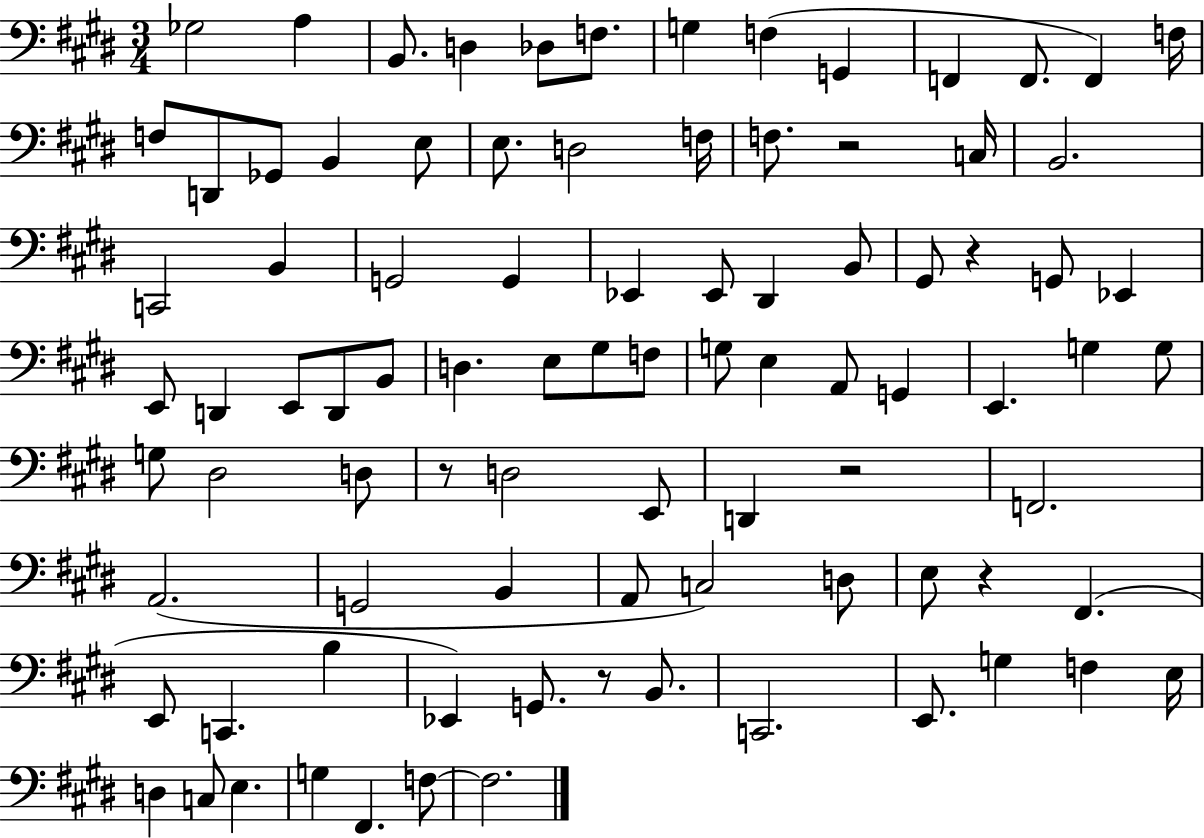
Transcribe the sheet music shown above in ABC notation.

X:1
T:
M:3/4
L:1/8
K:E clef=bass
_G,4 A,2 | B,,3/2 =D,2 _D, =F,3/2 | =G,2 (=F,2 =G,,2 | =F,,2 =F,,3/2 =F,,2) =F,/2 |
=F, =D,, _G,, B,,2 E, | E,3/2 =D,4 =F,/2 | =F,3/2 z4 =C,/2 | B,,6 |
=C,,4 B,,2 | =G,,4 =G,,2 | _E,,2 _E,, D,,2 B,, | G,, z2 =G,, _E,,2 |
E,, =D,,2 E,, =D,, B,, | =D,3 E, G, =F, | =G, E,2 A,, =G,,2 | E,,3 =G,2 =G, |
=G, D,4 =D, | z =D,4 E,, | =D,,2 z4 | =F,,6 |
(A,,6 | =G,,4 B,,2 | A,, =C,4) =D, | E, z2 (F,,3 |
E,, =C,,3 B,2 | _E,,2) =G,,3/2 z B,,3/2 | =C,,6 | E,,3/2 =G,2 =F,2 E,/2 |
=D,2 =C, E,3 | =G,2 F,,3 =F,- | =F,6 |]